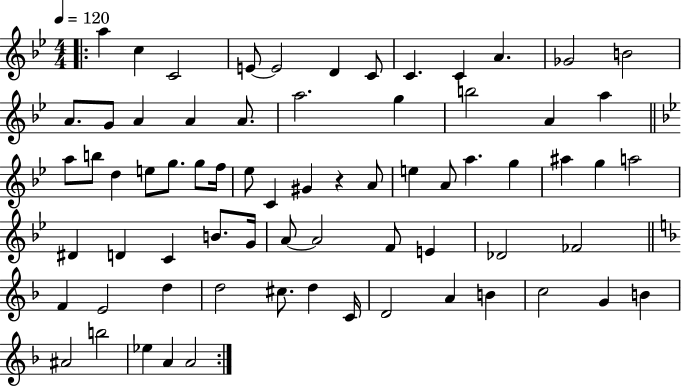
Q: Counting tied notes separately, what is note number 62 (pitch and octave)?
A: C5